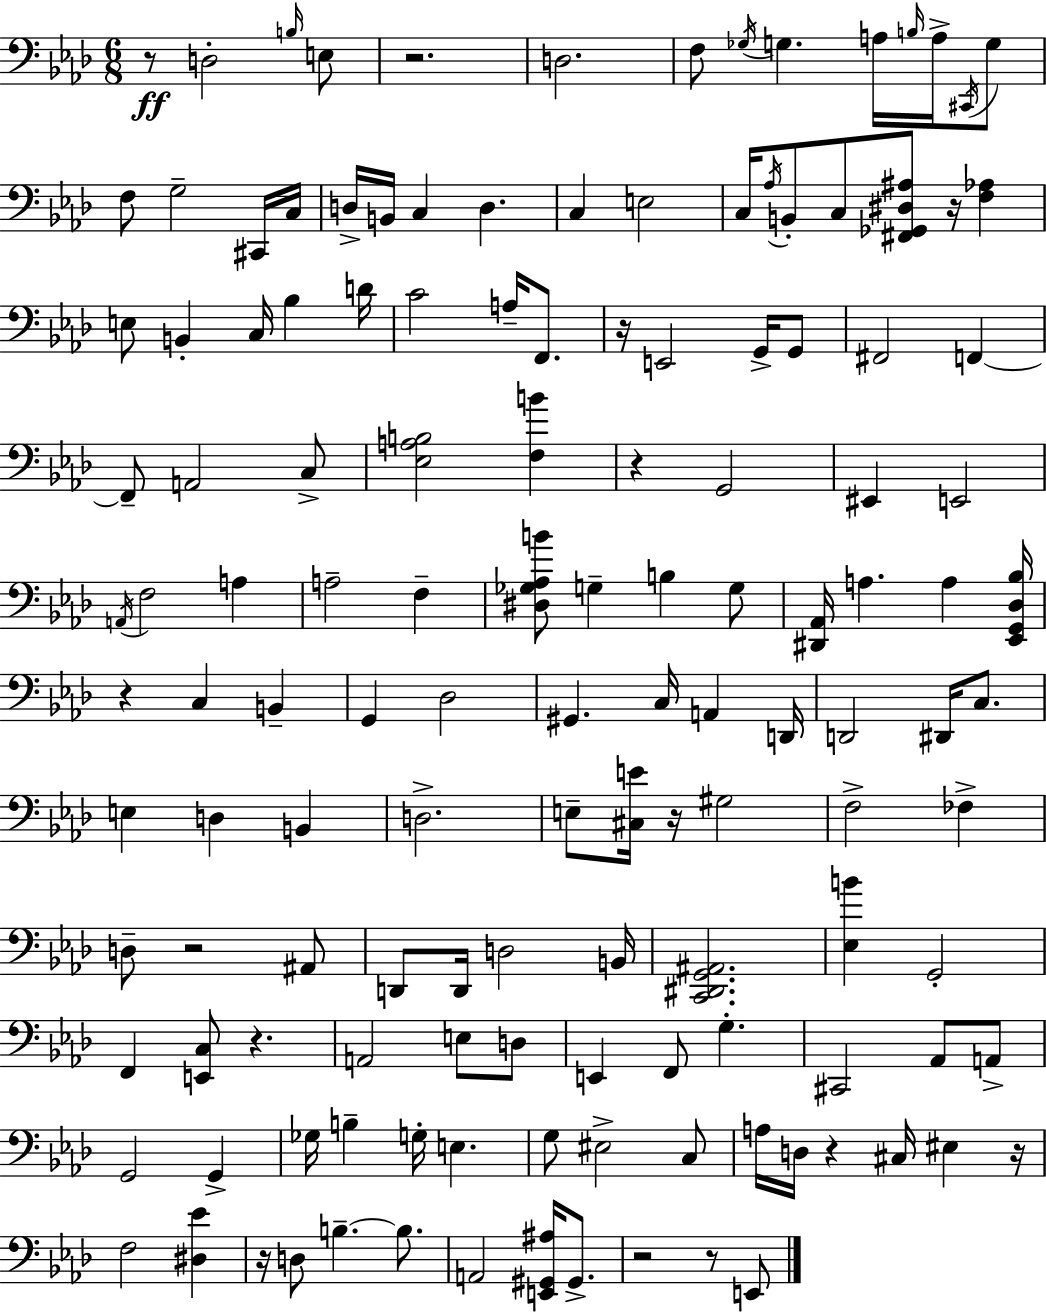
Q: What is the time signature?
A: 6/8